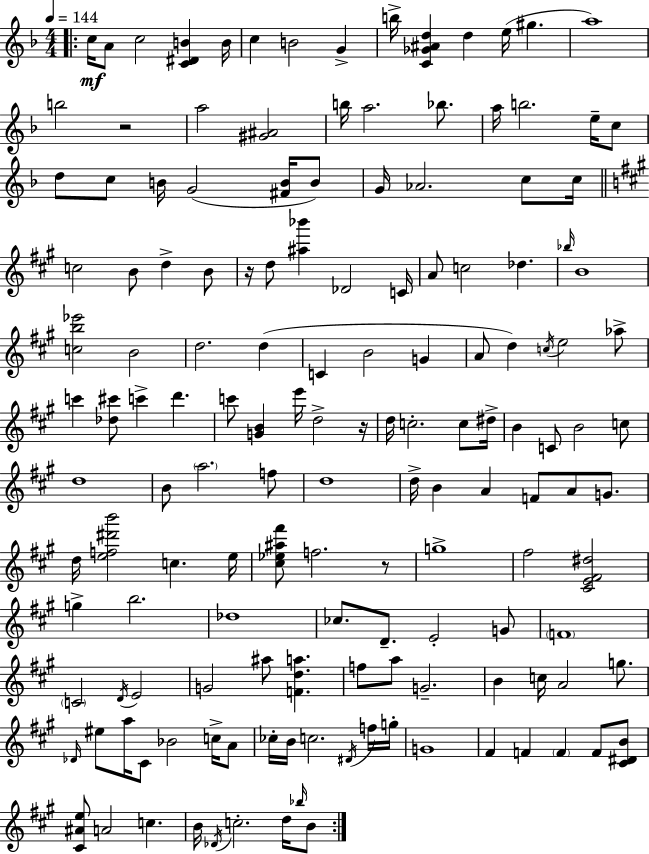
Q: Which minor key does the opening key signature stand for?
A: D minor